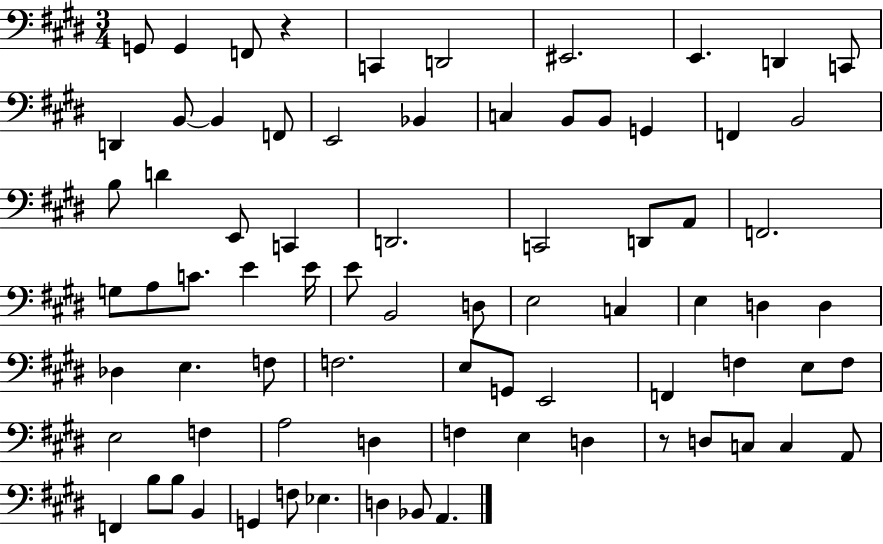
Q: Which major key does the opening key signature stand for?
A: E major